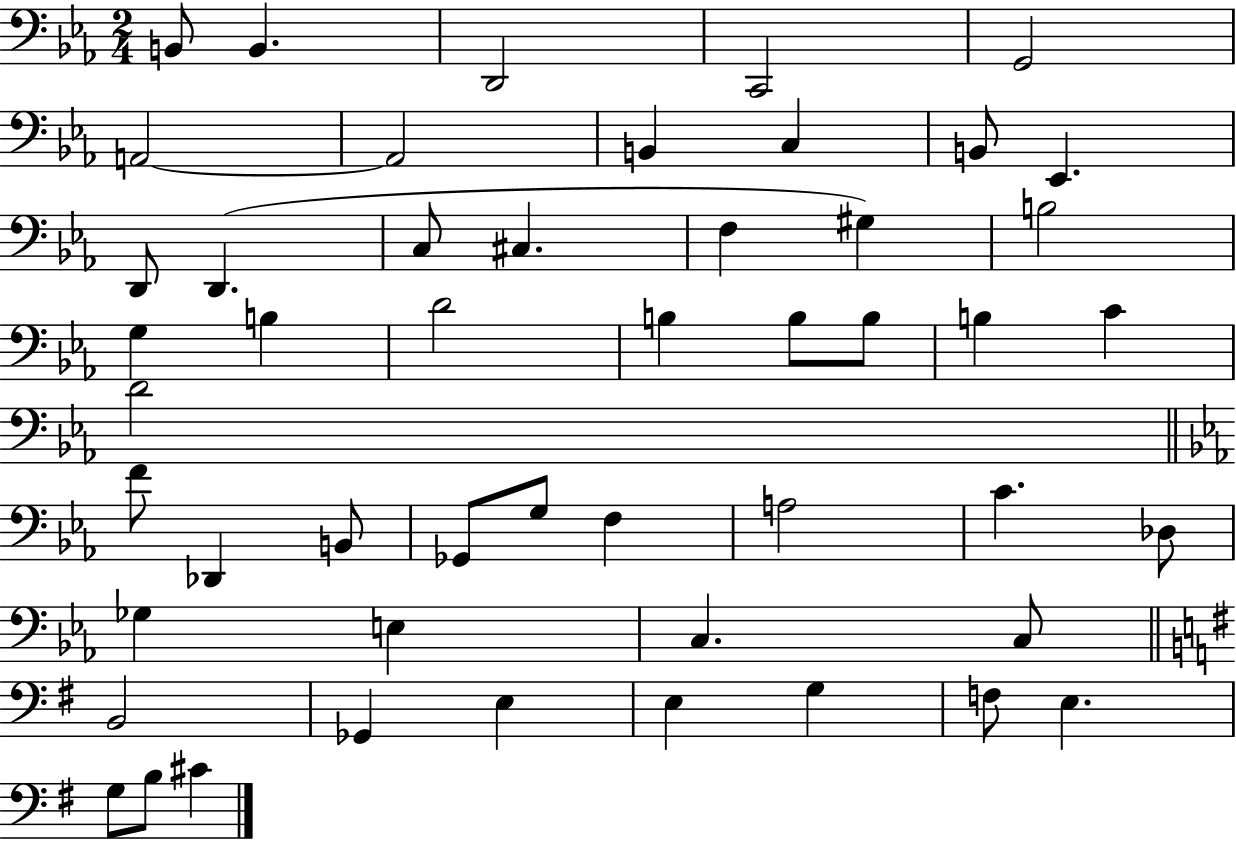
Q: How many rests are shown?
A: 0